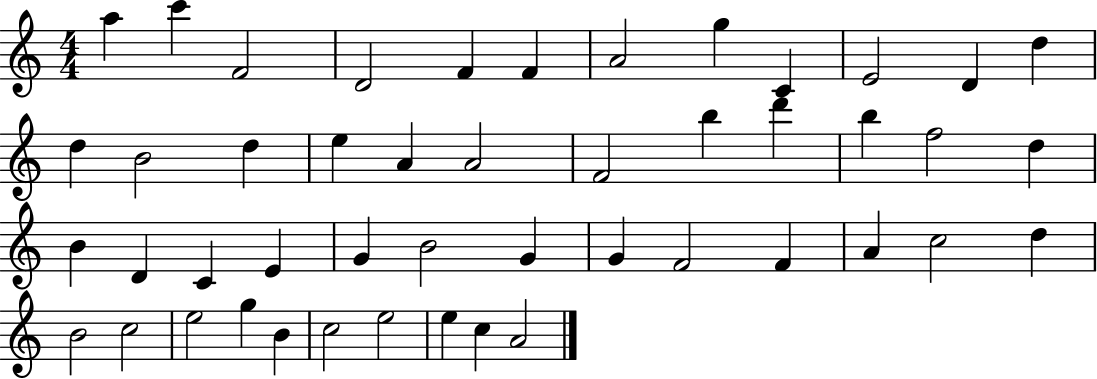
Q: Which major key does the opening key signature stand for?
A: C major